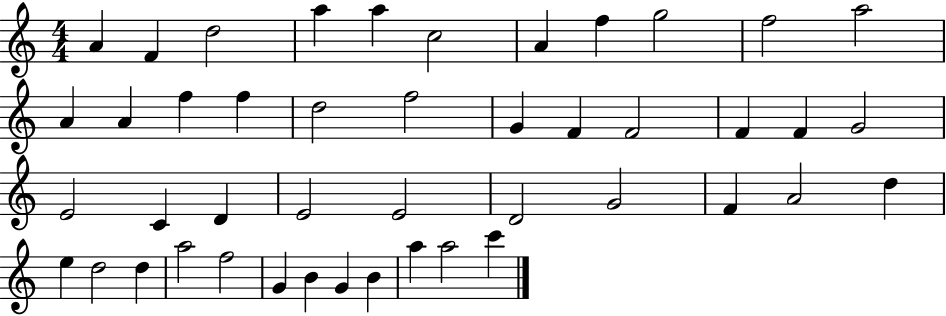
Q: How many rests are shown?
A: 0